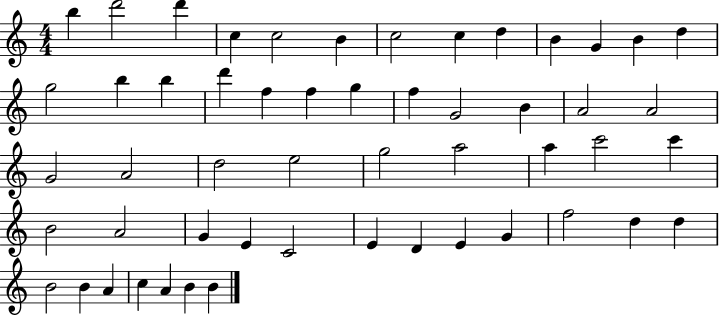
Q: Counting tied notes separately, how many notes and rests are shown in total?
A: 53